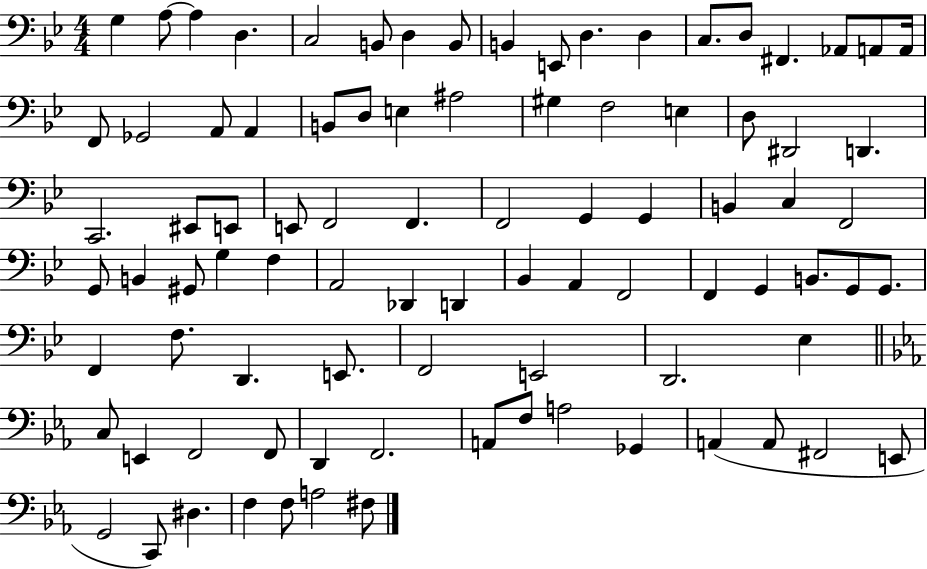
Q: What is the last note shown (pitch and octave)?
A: F#3